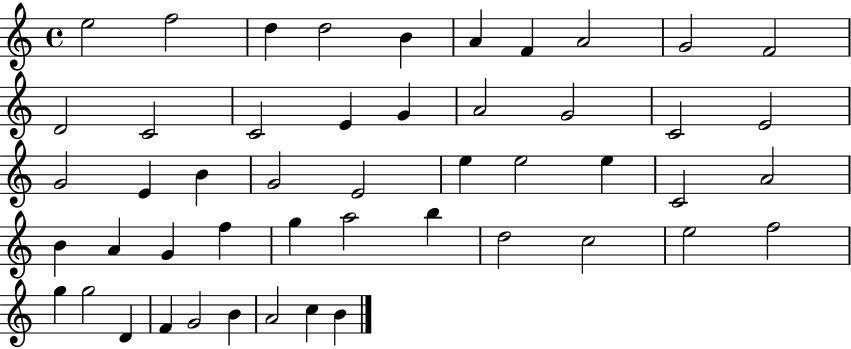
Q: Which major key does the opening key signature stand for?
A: C major